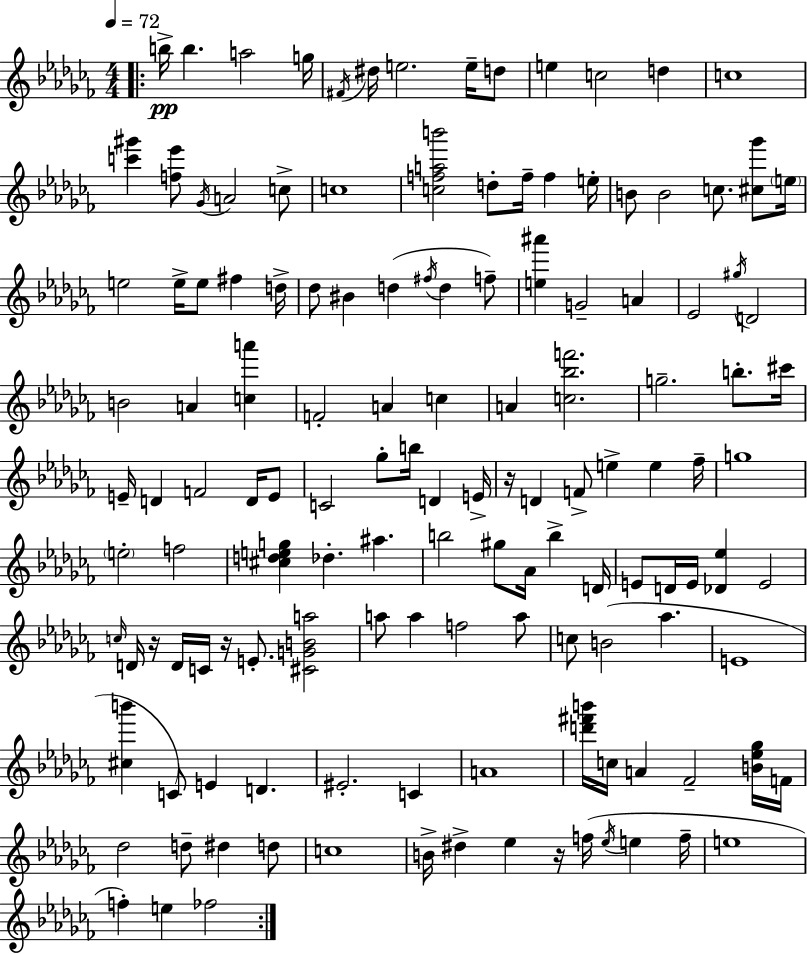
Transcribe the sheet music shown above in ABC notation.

X:1
T:
M:4/4
L:1/8
Q:1/4=72
K:Abm
|: !pp!!accent!=b/2 =b3 =a4 =g/2 | {/^F/2} ^d/2 =e6 !tenuto!=e/2 =d | =e2 =c4 =d2 | =c8 |
[=c'^g']2 [=fe'] {/_G/2} =A4 !accent!=c | =c8 | [=c=f=a=b']4 .=d !tenuto!=f/2 =f2 .=e/2 | =B =B4 =c3/2 [^cg'] =e/2 |
=e4 !accent!=e/2 =e ^f2 !accent!=d/2 | d ^B2 (=d2 {/^f/2} =d2 !tenuto!=f) | [=e^a']2 !tenuto!=G4 =A2 | E4 {/^g/2} =D4 |
=B4 =A2 [=c=a']2 | .=F4 =A2 =c2 | =A2 [=cb=f']6 | !tenuto!=g6 .=b3/2 ^c'/2 |
!tenuto!=E/2 =D2 =F4 =D/2 =E | =C4 .g =b/2 =D2 !accent!=E/2 | z/2 =D2 !accent!=F !accent!=e2 =e2 !tenuto!_f/2 | =g8 |
.=e4 =f4 | [^c=d=e=g]2 ._d3 ^a3 | =b4 ^g A/2 !accent!=b2 =D/2 | =E =D/2 =E/2 [_D_e]2 =E4 |
{=c/2} =D/2 z/2 =D/2 =C/2 z/2 .=E3/2 [^C=G=B=a]4 | =a =a2 =f4 =a | =c (=B4 a3 | =E8 |
[^c=b']2 =C) =E2 =D3 | .^E6 =C2 | =A8 | [=d'^f'=b']/2 =c/2 =A2 !tenuto!_F4 [=Beg]/2 =F/2 |
d4 !tenuto!=d ^d2 =d | =c8 | !accent!=B/2 !accent!^d2 e2 z/2 (=f/2 {/e/2} =e2 !tenuto!=f/2 | =e8 |
.=f2) =e2 _f4 :|